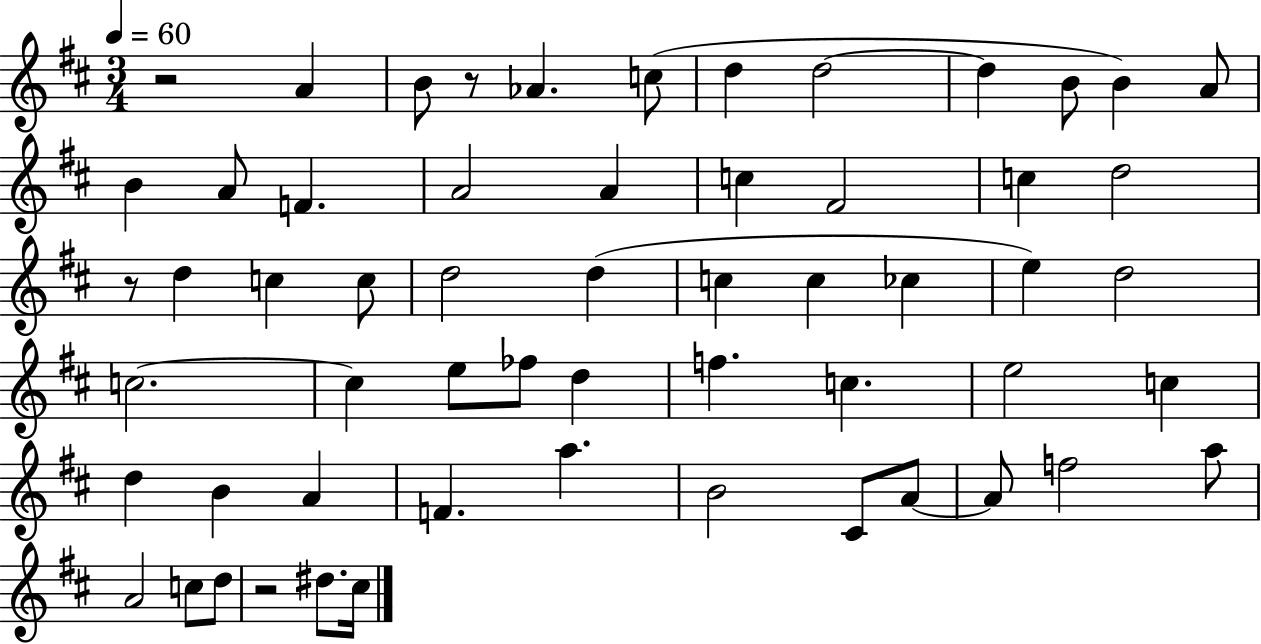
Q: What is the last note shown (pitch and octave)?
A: C#5